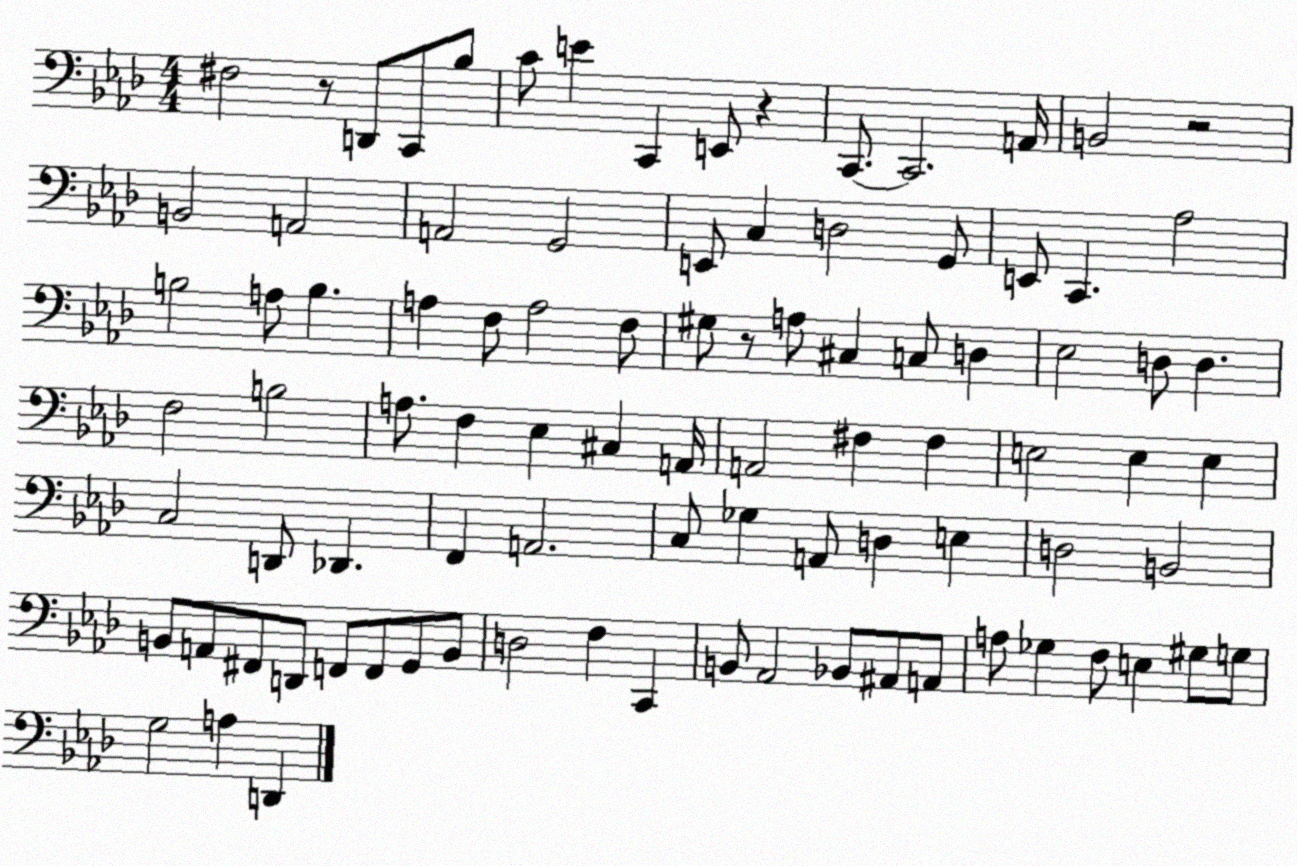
X:1
T:
M:4/4
L:1/8
K:Ab clef=bass
^F,4 z =D,, C,, B, | C =E2 C,,2 =E,, z2 | C,,3/2- C,,6 =A,,/2 | =B,,4 z4 |
=B,,4 =A,,4 | =A,,4 G,,4 | =E,, C,2 =D,4 G,, | =E,, C,,3 A,4 |
=B,4 =A, =B,3 | =A,2 F, =A,4 F, | ^G, z =A, ^C,2 =C, =D,2 | E,4 =D, =D,3 |
F,4 =B,4 | =A,3/2 F,2 E,2 ^C,2 =A,,/2 | =A,,4 ^F,2 ^F,2 | =E,4 =E,2 =E,2 |
C,4 =D,, _D,,3 | F,,2 =A,,6 | C, _G,2 =A,, =D,2 =E,2 | =D,4 =B,,4 |
=B,, =A,, ^F,, =D,, =F,, =F,, G,, =B,, | =D,4 F,2 C,,2 | =B,, A,,4 _B,, ^A,, =A,, | =A, _G,2 F, =E,2 ^G, =G, |
G,4 =A,2 =D,,2 |]